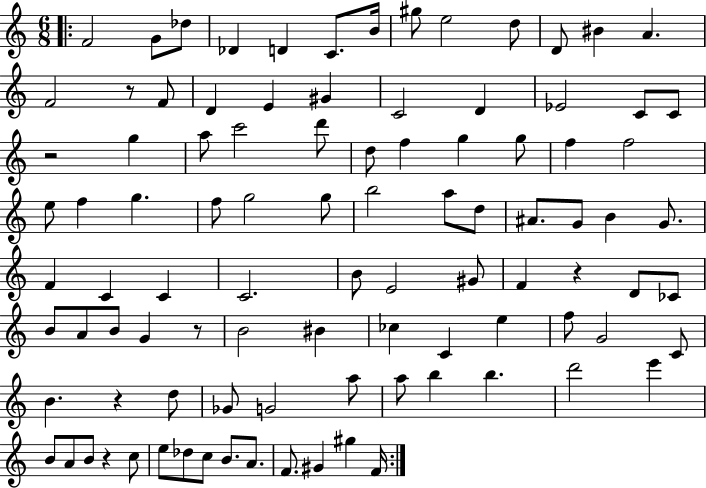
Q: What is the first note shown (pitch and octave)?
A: F4